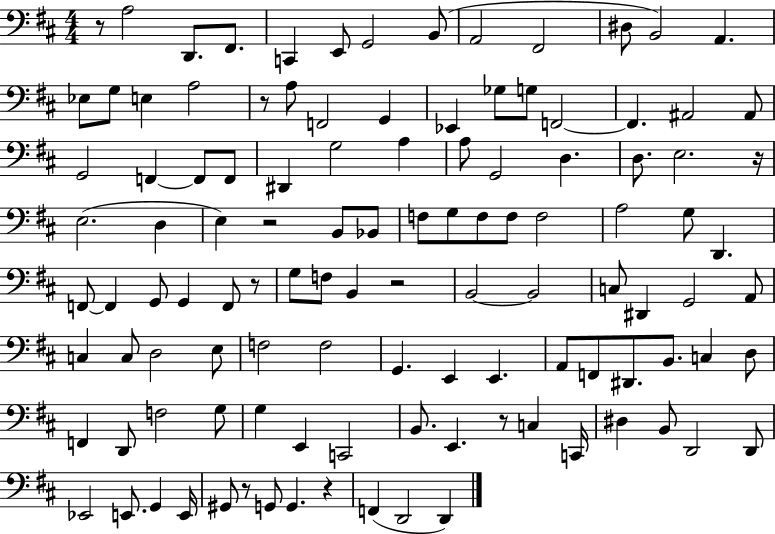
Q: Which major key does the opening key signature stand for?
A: D major